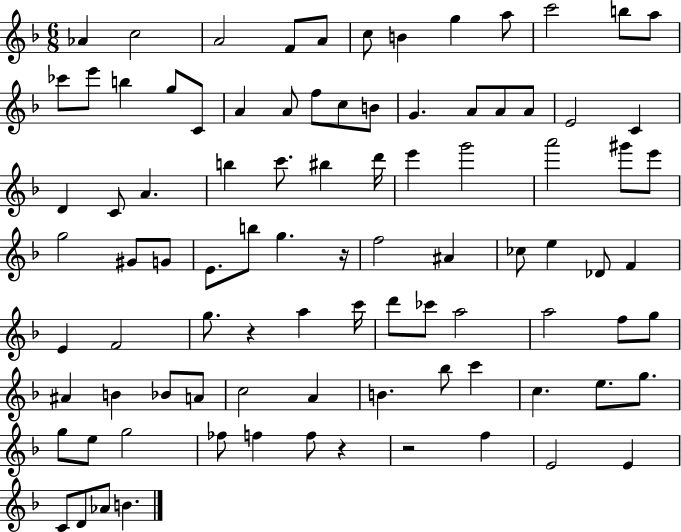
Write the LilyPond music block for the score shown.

{
  \clef treble
  \numericTimeSignature
  \time 6/8
  \key f \major
  aes'4 c''2 | a'2 f'8 a'8 | c''8 b'4 g''4 a''8 | c'''2 b''8 a''8 | \break ces'''8 e'''8 b''4 g''8 c'8 | a'4 a'8 f''8 c''8 b'8 | g'4. a'8 a'8 a'8 | e'2 c'4 | \break d'4 c'8 a'4. | b''4 c'''8. bis''4 d'''16 | e'''4 g'''2 | a'''2 gis'''8 e'''8 | \break g''2 gis'8 g'8 | e'8. b''8 g''4. r16 | f''2 ais'4 | ces''8 e''4 des'8 f'4 | \break e'4 f'2 | g''8. r4 a''4 c'''16 | d'''8 ces'''8 a''2 | a''2 f''8 g''8 | \break ais'4 b'4 bes'8 a'8 | c''2 a'4 | b'4. bes''8 c'''4 | c''4. e''8. g''8. | \break g''8 e''8 g''2 | fes''8 f''4 f''8 r4 | r2 f''4 | e'2 e'4 | \break c'8 d'8 aes'8 b'4. | \bar "|."
}